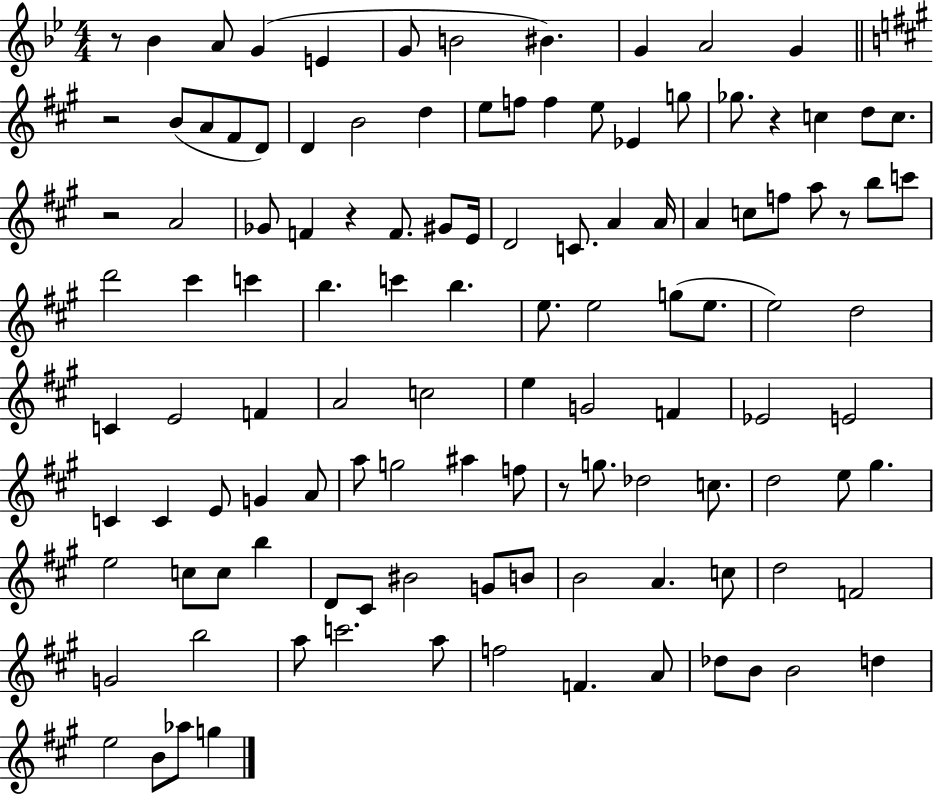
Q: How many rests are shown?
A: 7